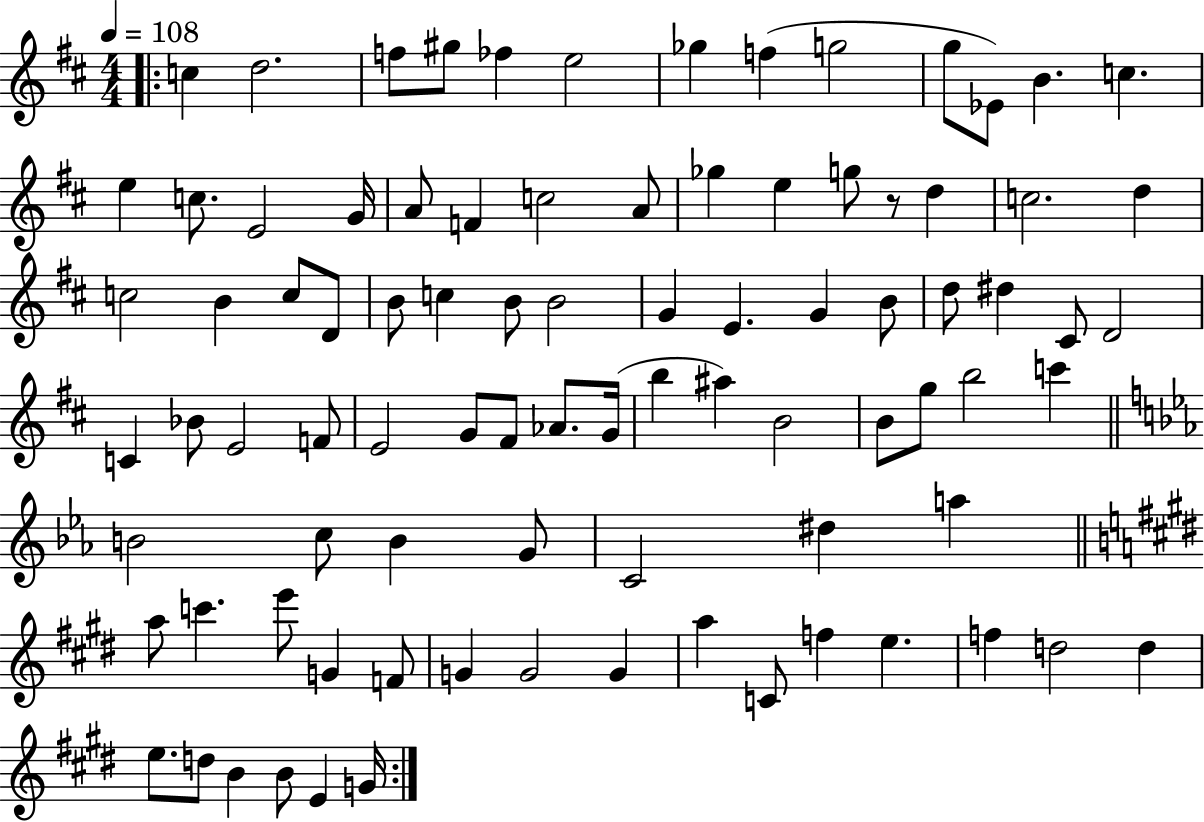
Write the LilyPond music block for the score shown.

{
  \clef treble
  \numericTimeSignature
  \time 4/4
  \key d \major
  \tempo 4 = 108
  \repeat volta 2 { \bar ".|:" c''4 d''2. | f''8 gis''8 fes''4 e''2 | ges''4 f''4( g''2 | g''8 ees'8) b'4. c''4. | \break e''4 c''8. e'2 g'16 | a'8 f'4 c''2 a'8 | ges''4 e''4 g''8 r8 d''4 | c''2. d''4 | \break c''2 b'4 c''8 d'8 | b'8 c''4 b'8 b'2 | g'4 e'4. g'4 b'8 | d''8 dis''4 cis'8 d'2 | \break c'4 bes'8 e'2 f'8 | e'2 g'8 fis'8 aes'8. g'16( | b''4 ais''4) b'2 | b'8 g''8 b''2 c'''4 | \break \bar "||" \break \key c \minor b'2 c''8 b'4 g'8 | c'2 dis''4 a''4 | \bar "||" \break \key e \major a''8 c'''4. e'''8 g'4 f'8 | g'4 g'2 g'4 | a''4 c'8 f''4 e''4. | f''4 d''2 d''4 | \break e''8. d''8 b'4 b'8 e'4 g'16 | }
}